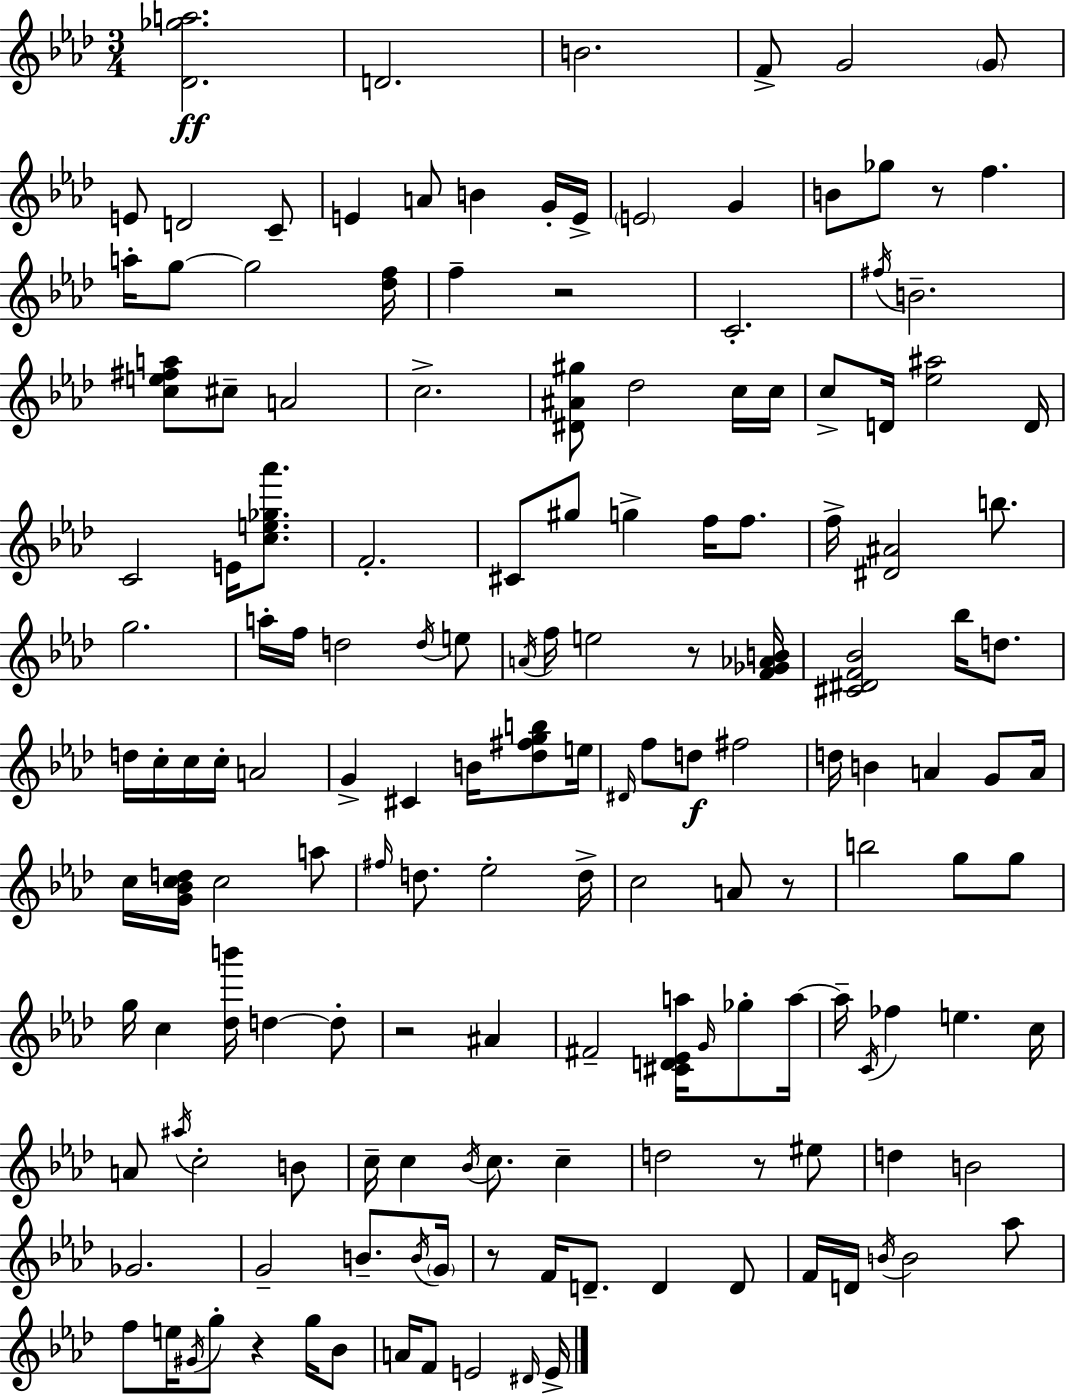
{
  \clef treble
  \numericTimeSignature
  \time 3/4
  \key aes \major
  <des' ges'' a''>2.\ff | d'2. | b'2. | f'8-> g'2 \parenthesize g'8 | \break e'8 d'2 c'8-- | e'4 a'8 b'4 g'16-. e'16-> | \parenthesize e'2 g'4 | b'8 ges''8 r8 f''4. | \break a''16-. g''8~ g''2 <des'' f''>16 | f''4-- r2 | c'2.-. | \acciaccatura { fis''16 } b'2.-- | \break <c'' e'' fis'' a''>8 cis''8-- a'2 | c''2.-> | <dis' ais' gis''>8 des''2 c''16 c''16 | c''8-> d'16 <ees'' ais''>2 d'16 | \break c'2 e'16 <c'' e'' ges'' aes'''>8. | f'2.-. | cis'8 gis''8 g''4-> f''16 f''8. | f''16-> <dis' ais'>2 b''8. | \break g''2. | a''16-. f''16 d''2 \acciaccatura { d''16 } e''8 | \acciaccatura { a'16 } f''16 e''2 r8 <f' ges' aes' b'>16 | <cis' dis' f' bes'>2 bes''16 d''8. | \break d''16 c''16-. c''16 c''16-. a'2 | g'4-> cis'4 b'16 <des'' fis'' g'' b''>8 e''16 | \grace { dis'16 } f''8 d''8\f fis''2 | d''16 b'4 a'4 g'8 a'16 | \break c''16 <g' bes' c'' d''>16 c''2 a''8 | \grace { fis''16 } d''8. ees''2-. d''16-> | c''2 a'8 r8 | b''2 g''8 g''8 | \break g''16 c''4 <des'' b'''>16 d''4~ d''8-. | r2 ais'4 | fis'2-- <cis' d' ees' a''>16 \grace { g'16 } ges''8-. a''16~ | a''16-- \acciaccatura { c'16 } fes''4 e''4. c''16 | \break a'8 \acciaccatura { ais''16 } c''2-. b'8 | c''16-- c''4 \acciaccatura { bes'16 } c''8. c''4-- | d''2 r8 eis''8 | d''4 b'2 | \break ges'2. | g'2-- b'8.-- \acciaccatura { b'16 } \parenthesize g'16 | r8 f'16 d'8.-- d'4 d'8 | f'16 d'16 \acciaccatura { b'16 } b'2 aes''8 | \break f''8 e''16 \acciaccatura { gis'16 } g''8-. r4 g''16 bes'8 | a'16 f'8 e'2 \grace { dis'16 } e'16-> | \bar "|."
}